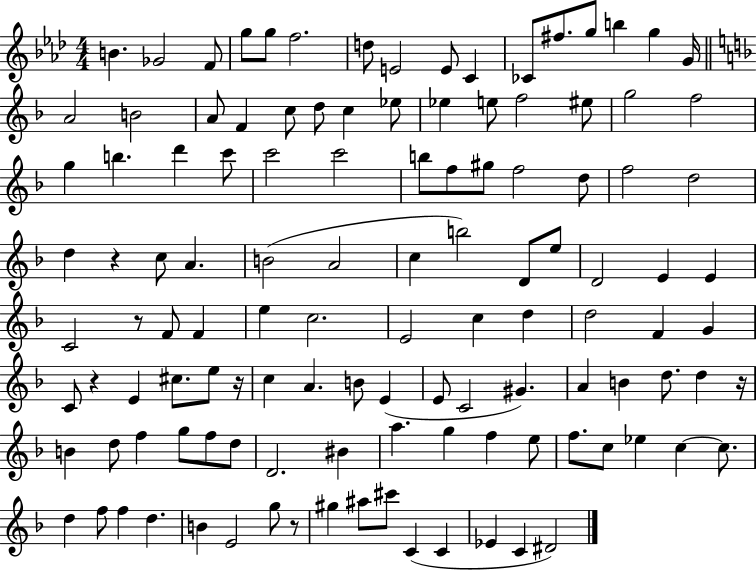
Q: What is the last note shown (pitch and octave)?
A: D#4